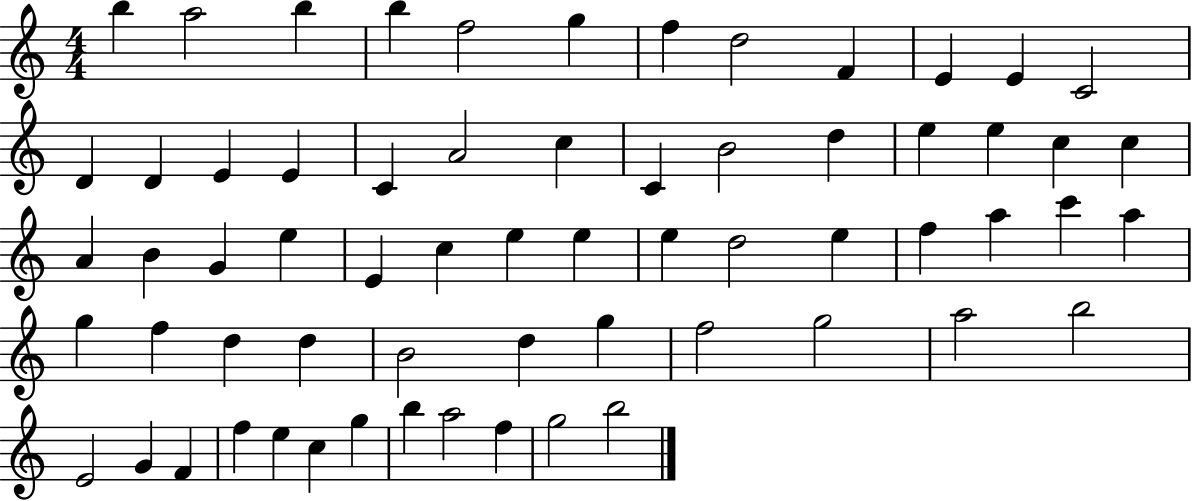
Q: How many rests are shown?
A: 0